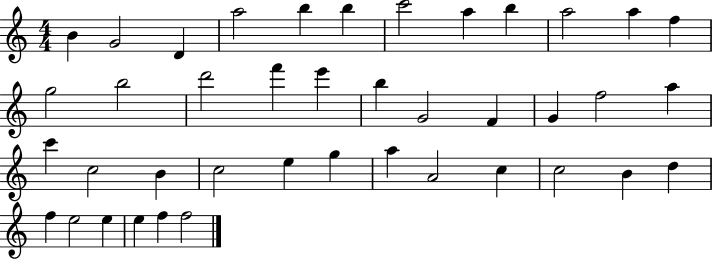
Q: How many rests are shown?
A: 0